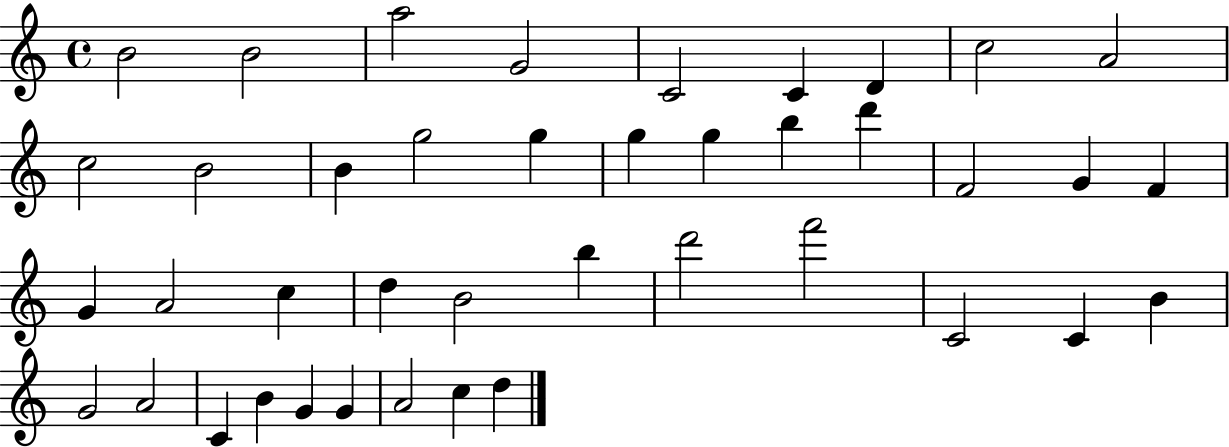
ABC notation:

X:1
T:
M:C
L:1/8
K:C
B4 B4 | a4 G4 | C4 C2 D2 | c4 A4 |
c4 B4 | B2 g4 g2 | g2 g2 b2 d'2 | F4 G2 F2 |
G2 A4 c2 | d2 B4 b2 | d'4 f'4 | C4 C2 B2 |
G4 A4 | C2 B2 G2 G2 | A4 c2 d2 |]